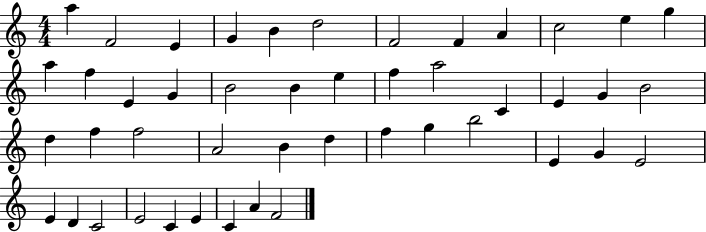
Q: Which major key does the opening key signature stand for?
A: C major